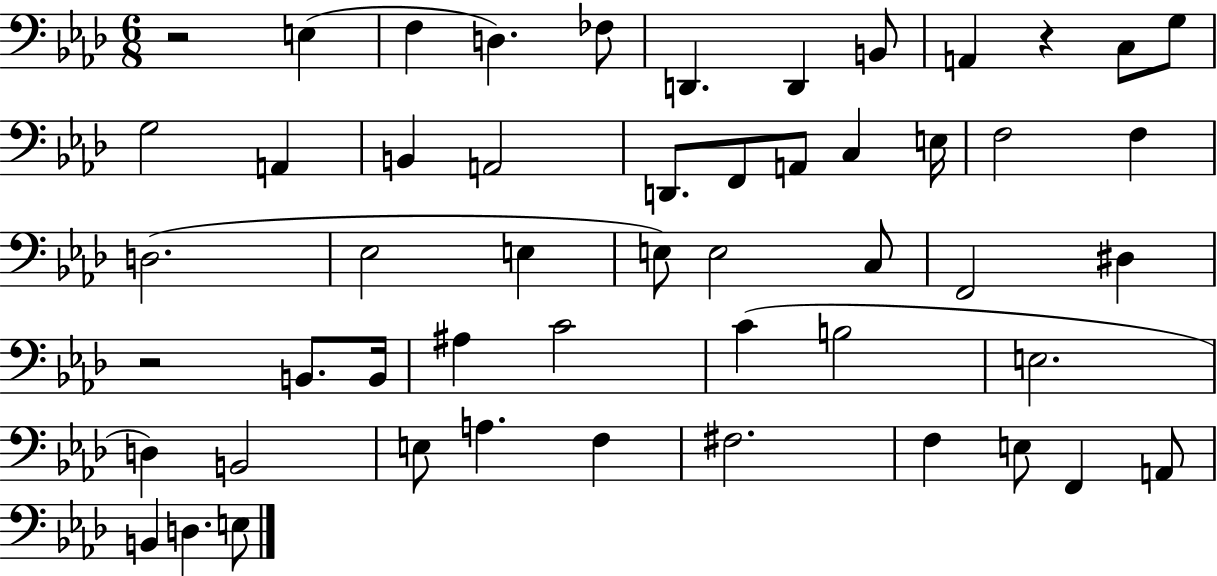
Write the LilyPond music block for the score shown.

{
  \clef bass
  \numericTimeSignature
  \time 6/8
  \key aes \major
  r2 e4( | f4 d4.) fes8 | d,4. d,4 b,8 | a,4 r4 c8 g8 | \break g2 a,4 | b,4 a,2 | d,8. f,8 a,8 c4 e16 | f2 f4 | \break d2.( | ees2 e4 | e8) e2 c8 | f,2 dis4 | \break r2 b,8. b,16 | ais4 c'2 | c'4( b2 | e2. | \break d4) b,2 | e8 a4. f4 | fis2. | f4 e8 f,4 a,8 | \break b,4 d4. e8 | \bar "|."
}